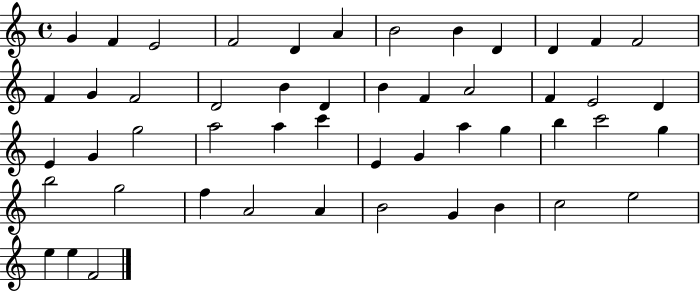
G4/q F4/q E4/h F4/h D4/q A4/q B4/h B4/q D4/q D4/q F4/q F4/h F4/q G4/q F4/h D4/h B4/q D4/q B4/q F4/q A4/h F4/q E4/h D4/q E4/q G4/q G5/h A5/h A5/q C6/q E4/q G4/q A5/q G5/q B5/q C6/h G5/q B5/h G5/h F5/q A4/h A4/q B4/h G4/q B4/q C5/h E5/h E5/q E5/q F4/h